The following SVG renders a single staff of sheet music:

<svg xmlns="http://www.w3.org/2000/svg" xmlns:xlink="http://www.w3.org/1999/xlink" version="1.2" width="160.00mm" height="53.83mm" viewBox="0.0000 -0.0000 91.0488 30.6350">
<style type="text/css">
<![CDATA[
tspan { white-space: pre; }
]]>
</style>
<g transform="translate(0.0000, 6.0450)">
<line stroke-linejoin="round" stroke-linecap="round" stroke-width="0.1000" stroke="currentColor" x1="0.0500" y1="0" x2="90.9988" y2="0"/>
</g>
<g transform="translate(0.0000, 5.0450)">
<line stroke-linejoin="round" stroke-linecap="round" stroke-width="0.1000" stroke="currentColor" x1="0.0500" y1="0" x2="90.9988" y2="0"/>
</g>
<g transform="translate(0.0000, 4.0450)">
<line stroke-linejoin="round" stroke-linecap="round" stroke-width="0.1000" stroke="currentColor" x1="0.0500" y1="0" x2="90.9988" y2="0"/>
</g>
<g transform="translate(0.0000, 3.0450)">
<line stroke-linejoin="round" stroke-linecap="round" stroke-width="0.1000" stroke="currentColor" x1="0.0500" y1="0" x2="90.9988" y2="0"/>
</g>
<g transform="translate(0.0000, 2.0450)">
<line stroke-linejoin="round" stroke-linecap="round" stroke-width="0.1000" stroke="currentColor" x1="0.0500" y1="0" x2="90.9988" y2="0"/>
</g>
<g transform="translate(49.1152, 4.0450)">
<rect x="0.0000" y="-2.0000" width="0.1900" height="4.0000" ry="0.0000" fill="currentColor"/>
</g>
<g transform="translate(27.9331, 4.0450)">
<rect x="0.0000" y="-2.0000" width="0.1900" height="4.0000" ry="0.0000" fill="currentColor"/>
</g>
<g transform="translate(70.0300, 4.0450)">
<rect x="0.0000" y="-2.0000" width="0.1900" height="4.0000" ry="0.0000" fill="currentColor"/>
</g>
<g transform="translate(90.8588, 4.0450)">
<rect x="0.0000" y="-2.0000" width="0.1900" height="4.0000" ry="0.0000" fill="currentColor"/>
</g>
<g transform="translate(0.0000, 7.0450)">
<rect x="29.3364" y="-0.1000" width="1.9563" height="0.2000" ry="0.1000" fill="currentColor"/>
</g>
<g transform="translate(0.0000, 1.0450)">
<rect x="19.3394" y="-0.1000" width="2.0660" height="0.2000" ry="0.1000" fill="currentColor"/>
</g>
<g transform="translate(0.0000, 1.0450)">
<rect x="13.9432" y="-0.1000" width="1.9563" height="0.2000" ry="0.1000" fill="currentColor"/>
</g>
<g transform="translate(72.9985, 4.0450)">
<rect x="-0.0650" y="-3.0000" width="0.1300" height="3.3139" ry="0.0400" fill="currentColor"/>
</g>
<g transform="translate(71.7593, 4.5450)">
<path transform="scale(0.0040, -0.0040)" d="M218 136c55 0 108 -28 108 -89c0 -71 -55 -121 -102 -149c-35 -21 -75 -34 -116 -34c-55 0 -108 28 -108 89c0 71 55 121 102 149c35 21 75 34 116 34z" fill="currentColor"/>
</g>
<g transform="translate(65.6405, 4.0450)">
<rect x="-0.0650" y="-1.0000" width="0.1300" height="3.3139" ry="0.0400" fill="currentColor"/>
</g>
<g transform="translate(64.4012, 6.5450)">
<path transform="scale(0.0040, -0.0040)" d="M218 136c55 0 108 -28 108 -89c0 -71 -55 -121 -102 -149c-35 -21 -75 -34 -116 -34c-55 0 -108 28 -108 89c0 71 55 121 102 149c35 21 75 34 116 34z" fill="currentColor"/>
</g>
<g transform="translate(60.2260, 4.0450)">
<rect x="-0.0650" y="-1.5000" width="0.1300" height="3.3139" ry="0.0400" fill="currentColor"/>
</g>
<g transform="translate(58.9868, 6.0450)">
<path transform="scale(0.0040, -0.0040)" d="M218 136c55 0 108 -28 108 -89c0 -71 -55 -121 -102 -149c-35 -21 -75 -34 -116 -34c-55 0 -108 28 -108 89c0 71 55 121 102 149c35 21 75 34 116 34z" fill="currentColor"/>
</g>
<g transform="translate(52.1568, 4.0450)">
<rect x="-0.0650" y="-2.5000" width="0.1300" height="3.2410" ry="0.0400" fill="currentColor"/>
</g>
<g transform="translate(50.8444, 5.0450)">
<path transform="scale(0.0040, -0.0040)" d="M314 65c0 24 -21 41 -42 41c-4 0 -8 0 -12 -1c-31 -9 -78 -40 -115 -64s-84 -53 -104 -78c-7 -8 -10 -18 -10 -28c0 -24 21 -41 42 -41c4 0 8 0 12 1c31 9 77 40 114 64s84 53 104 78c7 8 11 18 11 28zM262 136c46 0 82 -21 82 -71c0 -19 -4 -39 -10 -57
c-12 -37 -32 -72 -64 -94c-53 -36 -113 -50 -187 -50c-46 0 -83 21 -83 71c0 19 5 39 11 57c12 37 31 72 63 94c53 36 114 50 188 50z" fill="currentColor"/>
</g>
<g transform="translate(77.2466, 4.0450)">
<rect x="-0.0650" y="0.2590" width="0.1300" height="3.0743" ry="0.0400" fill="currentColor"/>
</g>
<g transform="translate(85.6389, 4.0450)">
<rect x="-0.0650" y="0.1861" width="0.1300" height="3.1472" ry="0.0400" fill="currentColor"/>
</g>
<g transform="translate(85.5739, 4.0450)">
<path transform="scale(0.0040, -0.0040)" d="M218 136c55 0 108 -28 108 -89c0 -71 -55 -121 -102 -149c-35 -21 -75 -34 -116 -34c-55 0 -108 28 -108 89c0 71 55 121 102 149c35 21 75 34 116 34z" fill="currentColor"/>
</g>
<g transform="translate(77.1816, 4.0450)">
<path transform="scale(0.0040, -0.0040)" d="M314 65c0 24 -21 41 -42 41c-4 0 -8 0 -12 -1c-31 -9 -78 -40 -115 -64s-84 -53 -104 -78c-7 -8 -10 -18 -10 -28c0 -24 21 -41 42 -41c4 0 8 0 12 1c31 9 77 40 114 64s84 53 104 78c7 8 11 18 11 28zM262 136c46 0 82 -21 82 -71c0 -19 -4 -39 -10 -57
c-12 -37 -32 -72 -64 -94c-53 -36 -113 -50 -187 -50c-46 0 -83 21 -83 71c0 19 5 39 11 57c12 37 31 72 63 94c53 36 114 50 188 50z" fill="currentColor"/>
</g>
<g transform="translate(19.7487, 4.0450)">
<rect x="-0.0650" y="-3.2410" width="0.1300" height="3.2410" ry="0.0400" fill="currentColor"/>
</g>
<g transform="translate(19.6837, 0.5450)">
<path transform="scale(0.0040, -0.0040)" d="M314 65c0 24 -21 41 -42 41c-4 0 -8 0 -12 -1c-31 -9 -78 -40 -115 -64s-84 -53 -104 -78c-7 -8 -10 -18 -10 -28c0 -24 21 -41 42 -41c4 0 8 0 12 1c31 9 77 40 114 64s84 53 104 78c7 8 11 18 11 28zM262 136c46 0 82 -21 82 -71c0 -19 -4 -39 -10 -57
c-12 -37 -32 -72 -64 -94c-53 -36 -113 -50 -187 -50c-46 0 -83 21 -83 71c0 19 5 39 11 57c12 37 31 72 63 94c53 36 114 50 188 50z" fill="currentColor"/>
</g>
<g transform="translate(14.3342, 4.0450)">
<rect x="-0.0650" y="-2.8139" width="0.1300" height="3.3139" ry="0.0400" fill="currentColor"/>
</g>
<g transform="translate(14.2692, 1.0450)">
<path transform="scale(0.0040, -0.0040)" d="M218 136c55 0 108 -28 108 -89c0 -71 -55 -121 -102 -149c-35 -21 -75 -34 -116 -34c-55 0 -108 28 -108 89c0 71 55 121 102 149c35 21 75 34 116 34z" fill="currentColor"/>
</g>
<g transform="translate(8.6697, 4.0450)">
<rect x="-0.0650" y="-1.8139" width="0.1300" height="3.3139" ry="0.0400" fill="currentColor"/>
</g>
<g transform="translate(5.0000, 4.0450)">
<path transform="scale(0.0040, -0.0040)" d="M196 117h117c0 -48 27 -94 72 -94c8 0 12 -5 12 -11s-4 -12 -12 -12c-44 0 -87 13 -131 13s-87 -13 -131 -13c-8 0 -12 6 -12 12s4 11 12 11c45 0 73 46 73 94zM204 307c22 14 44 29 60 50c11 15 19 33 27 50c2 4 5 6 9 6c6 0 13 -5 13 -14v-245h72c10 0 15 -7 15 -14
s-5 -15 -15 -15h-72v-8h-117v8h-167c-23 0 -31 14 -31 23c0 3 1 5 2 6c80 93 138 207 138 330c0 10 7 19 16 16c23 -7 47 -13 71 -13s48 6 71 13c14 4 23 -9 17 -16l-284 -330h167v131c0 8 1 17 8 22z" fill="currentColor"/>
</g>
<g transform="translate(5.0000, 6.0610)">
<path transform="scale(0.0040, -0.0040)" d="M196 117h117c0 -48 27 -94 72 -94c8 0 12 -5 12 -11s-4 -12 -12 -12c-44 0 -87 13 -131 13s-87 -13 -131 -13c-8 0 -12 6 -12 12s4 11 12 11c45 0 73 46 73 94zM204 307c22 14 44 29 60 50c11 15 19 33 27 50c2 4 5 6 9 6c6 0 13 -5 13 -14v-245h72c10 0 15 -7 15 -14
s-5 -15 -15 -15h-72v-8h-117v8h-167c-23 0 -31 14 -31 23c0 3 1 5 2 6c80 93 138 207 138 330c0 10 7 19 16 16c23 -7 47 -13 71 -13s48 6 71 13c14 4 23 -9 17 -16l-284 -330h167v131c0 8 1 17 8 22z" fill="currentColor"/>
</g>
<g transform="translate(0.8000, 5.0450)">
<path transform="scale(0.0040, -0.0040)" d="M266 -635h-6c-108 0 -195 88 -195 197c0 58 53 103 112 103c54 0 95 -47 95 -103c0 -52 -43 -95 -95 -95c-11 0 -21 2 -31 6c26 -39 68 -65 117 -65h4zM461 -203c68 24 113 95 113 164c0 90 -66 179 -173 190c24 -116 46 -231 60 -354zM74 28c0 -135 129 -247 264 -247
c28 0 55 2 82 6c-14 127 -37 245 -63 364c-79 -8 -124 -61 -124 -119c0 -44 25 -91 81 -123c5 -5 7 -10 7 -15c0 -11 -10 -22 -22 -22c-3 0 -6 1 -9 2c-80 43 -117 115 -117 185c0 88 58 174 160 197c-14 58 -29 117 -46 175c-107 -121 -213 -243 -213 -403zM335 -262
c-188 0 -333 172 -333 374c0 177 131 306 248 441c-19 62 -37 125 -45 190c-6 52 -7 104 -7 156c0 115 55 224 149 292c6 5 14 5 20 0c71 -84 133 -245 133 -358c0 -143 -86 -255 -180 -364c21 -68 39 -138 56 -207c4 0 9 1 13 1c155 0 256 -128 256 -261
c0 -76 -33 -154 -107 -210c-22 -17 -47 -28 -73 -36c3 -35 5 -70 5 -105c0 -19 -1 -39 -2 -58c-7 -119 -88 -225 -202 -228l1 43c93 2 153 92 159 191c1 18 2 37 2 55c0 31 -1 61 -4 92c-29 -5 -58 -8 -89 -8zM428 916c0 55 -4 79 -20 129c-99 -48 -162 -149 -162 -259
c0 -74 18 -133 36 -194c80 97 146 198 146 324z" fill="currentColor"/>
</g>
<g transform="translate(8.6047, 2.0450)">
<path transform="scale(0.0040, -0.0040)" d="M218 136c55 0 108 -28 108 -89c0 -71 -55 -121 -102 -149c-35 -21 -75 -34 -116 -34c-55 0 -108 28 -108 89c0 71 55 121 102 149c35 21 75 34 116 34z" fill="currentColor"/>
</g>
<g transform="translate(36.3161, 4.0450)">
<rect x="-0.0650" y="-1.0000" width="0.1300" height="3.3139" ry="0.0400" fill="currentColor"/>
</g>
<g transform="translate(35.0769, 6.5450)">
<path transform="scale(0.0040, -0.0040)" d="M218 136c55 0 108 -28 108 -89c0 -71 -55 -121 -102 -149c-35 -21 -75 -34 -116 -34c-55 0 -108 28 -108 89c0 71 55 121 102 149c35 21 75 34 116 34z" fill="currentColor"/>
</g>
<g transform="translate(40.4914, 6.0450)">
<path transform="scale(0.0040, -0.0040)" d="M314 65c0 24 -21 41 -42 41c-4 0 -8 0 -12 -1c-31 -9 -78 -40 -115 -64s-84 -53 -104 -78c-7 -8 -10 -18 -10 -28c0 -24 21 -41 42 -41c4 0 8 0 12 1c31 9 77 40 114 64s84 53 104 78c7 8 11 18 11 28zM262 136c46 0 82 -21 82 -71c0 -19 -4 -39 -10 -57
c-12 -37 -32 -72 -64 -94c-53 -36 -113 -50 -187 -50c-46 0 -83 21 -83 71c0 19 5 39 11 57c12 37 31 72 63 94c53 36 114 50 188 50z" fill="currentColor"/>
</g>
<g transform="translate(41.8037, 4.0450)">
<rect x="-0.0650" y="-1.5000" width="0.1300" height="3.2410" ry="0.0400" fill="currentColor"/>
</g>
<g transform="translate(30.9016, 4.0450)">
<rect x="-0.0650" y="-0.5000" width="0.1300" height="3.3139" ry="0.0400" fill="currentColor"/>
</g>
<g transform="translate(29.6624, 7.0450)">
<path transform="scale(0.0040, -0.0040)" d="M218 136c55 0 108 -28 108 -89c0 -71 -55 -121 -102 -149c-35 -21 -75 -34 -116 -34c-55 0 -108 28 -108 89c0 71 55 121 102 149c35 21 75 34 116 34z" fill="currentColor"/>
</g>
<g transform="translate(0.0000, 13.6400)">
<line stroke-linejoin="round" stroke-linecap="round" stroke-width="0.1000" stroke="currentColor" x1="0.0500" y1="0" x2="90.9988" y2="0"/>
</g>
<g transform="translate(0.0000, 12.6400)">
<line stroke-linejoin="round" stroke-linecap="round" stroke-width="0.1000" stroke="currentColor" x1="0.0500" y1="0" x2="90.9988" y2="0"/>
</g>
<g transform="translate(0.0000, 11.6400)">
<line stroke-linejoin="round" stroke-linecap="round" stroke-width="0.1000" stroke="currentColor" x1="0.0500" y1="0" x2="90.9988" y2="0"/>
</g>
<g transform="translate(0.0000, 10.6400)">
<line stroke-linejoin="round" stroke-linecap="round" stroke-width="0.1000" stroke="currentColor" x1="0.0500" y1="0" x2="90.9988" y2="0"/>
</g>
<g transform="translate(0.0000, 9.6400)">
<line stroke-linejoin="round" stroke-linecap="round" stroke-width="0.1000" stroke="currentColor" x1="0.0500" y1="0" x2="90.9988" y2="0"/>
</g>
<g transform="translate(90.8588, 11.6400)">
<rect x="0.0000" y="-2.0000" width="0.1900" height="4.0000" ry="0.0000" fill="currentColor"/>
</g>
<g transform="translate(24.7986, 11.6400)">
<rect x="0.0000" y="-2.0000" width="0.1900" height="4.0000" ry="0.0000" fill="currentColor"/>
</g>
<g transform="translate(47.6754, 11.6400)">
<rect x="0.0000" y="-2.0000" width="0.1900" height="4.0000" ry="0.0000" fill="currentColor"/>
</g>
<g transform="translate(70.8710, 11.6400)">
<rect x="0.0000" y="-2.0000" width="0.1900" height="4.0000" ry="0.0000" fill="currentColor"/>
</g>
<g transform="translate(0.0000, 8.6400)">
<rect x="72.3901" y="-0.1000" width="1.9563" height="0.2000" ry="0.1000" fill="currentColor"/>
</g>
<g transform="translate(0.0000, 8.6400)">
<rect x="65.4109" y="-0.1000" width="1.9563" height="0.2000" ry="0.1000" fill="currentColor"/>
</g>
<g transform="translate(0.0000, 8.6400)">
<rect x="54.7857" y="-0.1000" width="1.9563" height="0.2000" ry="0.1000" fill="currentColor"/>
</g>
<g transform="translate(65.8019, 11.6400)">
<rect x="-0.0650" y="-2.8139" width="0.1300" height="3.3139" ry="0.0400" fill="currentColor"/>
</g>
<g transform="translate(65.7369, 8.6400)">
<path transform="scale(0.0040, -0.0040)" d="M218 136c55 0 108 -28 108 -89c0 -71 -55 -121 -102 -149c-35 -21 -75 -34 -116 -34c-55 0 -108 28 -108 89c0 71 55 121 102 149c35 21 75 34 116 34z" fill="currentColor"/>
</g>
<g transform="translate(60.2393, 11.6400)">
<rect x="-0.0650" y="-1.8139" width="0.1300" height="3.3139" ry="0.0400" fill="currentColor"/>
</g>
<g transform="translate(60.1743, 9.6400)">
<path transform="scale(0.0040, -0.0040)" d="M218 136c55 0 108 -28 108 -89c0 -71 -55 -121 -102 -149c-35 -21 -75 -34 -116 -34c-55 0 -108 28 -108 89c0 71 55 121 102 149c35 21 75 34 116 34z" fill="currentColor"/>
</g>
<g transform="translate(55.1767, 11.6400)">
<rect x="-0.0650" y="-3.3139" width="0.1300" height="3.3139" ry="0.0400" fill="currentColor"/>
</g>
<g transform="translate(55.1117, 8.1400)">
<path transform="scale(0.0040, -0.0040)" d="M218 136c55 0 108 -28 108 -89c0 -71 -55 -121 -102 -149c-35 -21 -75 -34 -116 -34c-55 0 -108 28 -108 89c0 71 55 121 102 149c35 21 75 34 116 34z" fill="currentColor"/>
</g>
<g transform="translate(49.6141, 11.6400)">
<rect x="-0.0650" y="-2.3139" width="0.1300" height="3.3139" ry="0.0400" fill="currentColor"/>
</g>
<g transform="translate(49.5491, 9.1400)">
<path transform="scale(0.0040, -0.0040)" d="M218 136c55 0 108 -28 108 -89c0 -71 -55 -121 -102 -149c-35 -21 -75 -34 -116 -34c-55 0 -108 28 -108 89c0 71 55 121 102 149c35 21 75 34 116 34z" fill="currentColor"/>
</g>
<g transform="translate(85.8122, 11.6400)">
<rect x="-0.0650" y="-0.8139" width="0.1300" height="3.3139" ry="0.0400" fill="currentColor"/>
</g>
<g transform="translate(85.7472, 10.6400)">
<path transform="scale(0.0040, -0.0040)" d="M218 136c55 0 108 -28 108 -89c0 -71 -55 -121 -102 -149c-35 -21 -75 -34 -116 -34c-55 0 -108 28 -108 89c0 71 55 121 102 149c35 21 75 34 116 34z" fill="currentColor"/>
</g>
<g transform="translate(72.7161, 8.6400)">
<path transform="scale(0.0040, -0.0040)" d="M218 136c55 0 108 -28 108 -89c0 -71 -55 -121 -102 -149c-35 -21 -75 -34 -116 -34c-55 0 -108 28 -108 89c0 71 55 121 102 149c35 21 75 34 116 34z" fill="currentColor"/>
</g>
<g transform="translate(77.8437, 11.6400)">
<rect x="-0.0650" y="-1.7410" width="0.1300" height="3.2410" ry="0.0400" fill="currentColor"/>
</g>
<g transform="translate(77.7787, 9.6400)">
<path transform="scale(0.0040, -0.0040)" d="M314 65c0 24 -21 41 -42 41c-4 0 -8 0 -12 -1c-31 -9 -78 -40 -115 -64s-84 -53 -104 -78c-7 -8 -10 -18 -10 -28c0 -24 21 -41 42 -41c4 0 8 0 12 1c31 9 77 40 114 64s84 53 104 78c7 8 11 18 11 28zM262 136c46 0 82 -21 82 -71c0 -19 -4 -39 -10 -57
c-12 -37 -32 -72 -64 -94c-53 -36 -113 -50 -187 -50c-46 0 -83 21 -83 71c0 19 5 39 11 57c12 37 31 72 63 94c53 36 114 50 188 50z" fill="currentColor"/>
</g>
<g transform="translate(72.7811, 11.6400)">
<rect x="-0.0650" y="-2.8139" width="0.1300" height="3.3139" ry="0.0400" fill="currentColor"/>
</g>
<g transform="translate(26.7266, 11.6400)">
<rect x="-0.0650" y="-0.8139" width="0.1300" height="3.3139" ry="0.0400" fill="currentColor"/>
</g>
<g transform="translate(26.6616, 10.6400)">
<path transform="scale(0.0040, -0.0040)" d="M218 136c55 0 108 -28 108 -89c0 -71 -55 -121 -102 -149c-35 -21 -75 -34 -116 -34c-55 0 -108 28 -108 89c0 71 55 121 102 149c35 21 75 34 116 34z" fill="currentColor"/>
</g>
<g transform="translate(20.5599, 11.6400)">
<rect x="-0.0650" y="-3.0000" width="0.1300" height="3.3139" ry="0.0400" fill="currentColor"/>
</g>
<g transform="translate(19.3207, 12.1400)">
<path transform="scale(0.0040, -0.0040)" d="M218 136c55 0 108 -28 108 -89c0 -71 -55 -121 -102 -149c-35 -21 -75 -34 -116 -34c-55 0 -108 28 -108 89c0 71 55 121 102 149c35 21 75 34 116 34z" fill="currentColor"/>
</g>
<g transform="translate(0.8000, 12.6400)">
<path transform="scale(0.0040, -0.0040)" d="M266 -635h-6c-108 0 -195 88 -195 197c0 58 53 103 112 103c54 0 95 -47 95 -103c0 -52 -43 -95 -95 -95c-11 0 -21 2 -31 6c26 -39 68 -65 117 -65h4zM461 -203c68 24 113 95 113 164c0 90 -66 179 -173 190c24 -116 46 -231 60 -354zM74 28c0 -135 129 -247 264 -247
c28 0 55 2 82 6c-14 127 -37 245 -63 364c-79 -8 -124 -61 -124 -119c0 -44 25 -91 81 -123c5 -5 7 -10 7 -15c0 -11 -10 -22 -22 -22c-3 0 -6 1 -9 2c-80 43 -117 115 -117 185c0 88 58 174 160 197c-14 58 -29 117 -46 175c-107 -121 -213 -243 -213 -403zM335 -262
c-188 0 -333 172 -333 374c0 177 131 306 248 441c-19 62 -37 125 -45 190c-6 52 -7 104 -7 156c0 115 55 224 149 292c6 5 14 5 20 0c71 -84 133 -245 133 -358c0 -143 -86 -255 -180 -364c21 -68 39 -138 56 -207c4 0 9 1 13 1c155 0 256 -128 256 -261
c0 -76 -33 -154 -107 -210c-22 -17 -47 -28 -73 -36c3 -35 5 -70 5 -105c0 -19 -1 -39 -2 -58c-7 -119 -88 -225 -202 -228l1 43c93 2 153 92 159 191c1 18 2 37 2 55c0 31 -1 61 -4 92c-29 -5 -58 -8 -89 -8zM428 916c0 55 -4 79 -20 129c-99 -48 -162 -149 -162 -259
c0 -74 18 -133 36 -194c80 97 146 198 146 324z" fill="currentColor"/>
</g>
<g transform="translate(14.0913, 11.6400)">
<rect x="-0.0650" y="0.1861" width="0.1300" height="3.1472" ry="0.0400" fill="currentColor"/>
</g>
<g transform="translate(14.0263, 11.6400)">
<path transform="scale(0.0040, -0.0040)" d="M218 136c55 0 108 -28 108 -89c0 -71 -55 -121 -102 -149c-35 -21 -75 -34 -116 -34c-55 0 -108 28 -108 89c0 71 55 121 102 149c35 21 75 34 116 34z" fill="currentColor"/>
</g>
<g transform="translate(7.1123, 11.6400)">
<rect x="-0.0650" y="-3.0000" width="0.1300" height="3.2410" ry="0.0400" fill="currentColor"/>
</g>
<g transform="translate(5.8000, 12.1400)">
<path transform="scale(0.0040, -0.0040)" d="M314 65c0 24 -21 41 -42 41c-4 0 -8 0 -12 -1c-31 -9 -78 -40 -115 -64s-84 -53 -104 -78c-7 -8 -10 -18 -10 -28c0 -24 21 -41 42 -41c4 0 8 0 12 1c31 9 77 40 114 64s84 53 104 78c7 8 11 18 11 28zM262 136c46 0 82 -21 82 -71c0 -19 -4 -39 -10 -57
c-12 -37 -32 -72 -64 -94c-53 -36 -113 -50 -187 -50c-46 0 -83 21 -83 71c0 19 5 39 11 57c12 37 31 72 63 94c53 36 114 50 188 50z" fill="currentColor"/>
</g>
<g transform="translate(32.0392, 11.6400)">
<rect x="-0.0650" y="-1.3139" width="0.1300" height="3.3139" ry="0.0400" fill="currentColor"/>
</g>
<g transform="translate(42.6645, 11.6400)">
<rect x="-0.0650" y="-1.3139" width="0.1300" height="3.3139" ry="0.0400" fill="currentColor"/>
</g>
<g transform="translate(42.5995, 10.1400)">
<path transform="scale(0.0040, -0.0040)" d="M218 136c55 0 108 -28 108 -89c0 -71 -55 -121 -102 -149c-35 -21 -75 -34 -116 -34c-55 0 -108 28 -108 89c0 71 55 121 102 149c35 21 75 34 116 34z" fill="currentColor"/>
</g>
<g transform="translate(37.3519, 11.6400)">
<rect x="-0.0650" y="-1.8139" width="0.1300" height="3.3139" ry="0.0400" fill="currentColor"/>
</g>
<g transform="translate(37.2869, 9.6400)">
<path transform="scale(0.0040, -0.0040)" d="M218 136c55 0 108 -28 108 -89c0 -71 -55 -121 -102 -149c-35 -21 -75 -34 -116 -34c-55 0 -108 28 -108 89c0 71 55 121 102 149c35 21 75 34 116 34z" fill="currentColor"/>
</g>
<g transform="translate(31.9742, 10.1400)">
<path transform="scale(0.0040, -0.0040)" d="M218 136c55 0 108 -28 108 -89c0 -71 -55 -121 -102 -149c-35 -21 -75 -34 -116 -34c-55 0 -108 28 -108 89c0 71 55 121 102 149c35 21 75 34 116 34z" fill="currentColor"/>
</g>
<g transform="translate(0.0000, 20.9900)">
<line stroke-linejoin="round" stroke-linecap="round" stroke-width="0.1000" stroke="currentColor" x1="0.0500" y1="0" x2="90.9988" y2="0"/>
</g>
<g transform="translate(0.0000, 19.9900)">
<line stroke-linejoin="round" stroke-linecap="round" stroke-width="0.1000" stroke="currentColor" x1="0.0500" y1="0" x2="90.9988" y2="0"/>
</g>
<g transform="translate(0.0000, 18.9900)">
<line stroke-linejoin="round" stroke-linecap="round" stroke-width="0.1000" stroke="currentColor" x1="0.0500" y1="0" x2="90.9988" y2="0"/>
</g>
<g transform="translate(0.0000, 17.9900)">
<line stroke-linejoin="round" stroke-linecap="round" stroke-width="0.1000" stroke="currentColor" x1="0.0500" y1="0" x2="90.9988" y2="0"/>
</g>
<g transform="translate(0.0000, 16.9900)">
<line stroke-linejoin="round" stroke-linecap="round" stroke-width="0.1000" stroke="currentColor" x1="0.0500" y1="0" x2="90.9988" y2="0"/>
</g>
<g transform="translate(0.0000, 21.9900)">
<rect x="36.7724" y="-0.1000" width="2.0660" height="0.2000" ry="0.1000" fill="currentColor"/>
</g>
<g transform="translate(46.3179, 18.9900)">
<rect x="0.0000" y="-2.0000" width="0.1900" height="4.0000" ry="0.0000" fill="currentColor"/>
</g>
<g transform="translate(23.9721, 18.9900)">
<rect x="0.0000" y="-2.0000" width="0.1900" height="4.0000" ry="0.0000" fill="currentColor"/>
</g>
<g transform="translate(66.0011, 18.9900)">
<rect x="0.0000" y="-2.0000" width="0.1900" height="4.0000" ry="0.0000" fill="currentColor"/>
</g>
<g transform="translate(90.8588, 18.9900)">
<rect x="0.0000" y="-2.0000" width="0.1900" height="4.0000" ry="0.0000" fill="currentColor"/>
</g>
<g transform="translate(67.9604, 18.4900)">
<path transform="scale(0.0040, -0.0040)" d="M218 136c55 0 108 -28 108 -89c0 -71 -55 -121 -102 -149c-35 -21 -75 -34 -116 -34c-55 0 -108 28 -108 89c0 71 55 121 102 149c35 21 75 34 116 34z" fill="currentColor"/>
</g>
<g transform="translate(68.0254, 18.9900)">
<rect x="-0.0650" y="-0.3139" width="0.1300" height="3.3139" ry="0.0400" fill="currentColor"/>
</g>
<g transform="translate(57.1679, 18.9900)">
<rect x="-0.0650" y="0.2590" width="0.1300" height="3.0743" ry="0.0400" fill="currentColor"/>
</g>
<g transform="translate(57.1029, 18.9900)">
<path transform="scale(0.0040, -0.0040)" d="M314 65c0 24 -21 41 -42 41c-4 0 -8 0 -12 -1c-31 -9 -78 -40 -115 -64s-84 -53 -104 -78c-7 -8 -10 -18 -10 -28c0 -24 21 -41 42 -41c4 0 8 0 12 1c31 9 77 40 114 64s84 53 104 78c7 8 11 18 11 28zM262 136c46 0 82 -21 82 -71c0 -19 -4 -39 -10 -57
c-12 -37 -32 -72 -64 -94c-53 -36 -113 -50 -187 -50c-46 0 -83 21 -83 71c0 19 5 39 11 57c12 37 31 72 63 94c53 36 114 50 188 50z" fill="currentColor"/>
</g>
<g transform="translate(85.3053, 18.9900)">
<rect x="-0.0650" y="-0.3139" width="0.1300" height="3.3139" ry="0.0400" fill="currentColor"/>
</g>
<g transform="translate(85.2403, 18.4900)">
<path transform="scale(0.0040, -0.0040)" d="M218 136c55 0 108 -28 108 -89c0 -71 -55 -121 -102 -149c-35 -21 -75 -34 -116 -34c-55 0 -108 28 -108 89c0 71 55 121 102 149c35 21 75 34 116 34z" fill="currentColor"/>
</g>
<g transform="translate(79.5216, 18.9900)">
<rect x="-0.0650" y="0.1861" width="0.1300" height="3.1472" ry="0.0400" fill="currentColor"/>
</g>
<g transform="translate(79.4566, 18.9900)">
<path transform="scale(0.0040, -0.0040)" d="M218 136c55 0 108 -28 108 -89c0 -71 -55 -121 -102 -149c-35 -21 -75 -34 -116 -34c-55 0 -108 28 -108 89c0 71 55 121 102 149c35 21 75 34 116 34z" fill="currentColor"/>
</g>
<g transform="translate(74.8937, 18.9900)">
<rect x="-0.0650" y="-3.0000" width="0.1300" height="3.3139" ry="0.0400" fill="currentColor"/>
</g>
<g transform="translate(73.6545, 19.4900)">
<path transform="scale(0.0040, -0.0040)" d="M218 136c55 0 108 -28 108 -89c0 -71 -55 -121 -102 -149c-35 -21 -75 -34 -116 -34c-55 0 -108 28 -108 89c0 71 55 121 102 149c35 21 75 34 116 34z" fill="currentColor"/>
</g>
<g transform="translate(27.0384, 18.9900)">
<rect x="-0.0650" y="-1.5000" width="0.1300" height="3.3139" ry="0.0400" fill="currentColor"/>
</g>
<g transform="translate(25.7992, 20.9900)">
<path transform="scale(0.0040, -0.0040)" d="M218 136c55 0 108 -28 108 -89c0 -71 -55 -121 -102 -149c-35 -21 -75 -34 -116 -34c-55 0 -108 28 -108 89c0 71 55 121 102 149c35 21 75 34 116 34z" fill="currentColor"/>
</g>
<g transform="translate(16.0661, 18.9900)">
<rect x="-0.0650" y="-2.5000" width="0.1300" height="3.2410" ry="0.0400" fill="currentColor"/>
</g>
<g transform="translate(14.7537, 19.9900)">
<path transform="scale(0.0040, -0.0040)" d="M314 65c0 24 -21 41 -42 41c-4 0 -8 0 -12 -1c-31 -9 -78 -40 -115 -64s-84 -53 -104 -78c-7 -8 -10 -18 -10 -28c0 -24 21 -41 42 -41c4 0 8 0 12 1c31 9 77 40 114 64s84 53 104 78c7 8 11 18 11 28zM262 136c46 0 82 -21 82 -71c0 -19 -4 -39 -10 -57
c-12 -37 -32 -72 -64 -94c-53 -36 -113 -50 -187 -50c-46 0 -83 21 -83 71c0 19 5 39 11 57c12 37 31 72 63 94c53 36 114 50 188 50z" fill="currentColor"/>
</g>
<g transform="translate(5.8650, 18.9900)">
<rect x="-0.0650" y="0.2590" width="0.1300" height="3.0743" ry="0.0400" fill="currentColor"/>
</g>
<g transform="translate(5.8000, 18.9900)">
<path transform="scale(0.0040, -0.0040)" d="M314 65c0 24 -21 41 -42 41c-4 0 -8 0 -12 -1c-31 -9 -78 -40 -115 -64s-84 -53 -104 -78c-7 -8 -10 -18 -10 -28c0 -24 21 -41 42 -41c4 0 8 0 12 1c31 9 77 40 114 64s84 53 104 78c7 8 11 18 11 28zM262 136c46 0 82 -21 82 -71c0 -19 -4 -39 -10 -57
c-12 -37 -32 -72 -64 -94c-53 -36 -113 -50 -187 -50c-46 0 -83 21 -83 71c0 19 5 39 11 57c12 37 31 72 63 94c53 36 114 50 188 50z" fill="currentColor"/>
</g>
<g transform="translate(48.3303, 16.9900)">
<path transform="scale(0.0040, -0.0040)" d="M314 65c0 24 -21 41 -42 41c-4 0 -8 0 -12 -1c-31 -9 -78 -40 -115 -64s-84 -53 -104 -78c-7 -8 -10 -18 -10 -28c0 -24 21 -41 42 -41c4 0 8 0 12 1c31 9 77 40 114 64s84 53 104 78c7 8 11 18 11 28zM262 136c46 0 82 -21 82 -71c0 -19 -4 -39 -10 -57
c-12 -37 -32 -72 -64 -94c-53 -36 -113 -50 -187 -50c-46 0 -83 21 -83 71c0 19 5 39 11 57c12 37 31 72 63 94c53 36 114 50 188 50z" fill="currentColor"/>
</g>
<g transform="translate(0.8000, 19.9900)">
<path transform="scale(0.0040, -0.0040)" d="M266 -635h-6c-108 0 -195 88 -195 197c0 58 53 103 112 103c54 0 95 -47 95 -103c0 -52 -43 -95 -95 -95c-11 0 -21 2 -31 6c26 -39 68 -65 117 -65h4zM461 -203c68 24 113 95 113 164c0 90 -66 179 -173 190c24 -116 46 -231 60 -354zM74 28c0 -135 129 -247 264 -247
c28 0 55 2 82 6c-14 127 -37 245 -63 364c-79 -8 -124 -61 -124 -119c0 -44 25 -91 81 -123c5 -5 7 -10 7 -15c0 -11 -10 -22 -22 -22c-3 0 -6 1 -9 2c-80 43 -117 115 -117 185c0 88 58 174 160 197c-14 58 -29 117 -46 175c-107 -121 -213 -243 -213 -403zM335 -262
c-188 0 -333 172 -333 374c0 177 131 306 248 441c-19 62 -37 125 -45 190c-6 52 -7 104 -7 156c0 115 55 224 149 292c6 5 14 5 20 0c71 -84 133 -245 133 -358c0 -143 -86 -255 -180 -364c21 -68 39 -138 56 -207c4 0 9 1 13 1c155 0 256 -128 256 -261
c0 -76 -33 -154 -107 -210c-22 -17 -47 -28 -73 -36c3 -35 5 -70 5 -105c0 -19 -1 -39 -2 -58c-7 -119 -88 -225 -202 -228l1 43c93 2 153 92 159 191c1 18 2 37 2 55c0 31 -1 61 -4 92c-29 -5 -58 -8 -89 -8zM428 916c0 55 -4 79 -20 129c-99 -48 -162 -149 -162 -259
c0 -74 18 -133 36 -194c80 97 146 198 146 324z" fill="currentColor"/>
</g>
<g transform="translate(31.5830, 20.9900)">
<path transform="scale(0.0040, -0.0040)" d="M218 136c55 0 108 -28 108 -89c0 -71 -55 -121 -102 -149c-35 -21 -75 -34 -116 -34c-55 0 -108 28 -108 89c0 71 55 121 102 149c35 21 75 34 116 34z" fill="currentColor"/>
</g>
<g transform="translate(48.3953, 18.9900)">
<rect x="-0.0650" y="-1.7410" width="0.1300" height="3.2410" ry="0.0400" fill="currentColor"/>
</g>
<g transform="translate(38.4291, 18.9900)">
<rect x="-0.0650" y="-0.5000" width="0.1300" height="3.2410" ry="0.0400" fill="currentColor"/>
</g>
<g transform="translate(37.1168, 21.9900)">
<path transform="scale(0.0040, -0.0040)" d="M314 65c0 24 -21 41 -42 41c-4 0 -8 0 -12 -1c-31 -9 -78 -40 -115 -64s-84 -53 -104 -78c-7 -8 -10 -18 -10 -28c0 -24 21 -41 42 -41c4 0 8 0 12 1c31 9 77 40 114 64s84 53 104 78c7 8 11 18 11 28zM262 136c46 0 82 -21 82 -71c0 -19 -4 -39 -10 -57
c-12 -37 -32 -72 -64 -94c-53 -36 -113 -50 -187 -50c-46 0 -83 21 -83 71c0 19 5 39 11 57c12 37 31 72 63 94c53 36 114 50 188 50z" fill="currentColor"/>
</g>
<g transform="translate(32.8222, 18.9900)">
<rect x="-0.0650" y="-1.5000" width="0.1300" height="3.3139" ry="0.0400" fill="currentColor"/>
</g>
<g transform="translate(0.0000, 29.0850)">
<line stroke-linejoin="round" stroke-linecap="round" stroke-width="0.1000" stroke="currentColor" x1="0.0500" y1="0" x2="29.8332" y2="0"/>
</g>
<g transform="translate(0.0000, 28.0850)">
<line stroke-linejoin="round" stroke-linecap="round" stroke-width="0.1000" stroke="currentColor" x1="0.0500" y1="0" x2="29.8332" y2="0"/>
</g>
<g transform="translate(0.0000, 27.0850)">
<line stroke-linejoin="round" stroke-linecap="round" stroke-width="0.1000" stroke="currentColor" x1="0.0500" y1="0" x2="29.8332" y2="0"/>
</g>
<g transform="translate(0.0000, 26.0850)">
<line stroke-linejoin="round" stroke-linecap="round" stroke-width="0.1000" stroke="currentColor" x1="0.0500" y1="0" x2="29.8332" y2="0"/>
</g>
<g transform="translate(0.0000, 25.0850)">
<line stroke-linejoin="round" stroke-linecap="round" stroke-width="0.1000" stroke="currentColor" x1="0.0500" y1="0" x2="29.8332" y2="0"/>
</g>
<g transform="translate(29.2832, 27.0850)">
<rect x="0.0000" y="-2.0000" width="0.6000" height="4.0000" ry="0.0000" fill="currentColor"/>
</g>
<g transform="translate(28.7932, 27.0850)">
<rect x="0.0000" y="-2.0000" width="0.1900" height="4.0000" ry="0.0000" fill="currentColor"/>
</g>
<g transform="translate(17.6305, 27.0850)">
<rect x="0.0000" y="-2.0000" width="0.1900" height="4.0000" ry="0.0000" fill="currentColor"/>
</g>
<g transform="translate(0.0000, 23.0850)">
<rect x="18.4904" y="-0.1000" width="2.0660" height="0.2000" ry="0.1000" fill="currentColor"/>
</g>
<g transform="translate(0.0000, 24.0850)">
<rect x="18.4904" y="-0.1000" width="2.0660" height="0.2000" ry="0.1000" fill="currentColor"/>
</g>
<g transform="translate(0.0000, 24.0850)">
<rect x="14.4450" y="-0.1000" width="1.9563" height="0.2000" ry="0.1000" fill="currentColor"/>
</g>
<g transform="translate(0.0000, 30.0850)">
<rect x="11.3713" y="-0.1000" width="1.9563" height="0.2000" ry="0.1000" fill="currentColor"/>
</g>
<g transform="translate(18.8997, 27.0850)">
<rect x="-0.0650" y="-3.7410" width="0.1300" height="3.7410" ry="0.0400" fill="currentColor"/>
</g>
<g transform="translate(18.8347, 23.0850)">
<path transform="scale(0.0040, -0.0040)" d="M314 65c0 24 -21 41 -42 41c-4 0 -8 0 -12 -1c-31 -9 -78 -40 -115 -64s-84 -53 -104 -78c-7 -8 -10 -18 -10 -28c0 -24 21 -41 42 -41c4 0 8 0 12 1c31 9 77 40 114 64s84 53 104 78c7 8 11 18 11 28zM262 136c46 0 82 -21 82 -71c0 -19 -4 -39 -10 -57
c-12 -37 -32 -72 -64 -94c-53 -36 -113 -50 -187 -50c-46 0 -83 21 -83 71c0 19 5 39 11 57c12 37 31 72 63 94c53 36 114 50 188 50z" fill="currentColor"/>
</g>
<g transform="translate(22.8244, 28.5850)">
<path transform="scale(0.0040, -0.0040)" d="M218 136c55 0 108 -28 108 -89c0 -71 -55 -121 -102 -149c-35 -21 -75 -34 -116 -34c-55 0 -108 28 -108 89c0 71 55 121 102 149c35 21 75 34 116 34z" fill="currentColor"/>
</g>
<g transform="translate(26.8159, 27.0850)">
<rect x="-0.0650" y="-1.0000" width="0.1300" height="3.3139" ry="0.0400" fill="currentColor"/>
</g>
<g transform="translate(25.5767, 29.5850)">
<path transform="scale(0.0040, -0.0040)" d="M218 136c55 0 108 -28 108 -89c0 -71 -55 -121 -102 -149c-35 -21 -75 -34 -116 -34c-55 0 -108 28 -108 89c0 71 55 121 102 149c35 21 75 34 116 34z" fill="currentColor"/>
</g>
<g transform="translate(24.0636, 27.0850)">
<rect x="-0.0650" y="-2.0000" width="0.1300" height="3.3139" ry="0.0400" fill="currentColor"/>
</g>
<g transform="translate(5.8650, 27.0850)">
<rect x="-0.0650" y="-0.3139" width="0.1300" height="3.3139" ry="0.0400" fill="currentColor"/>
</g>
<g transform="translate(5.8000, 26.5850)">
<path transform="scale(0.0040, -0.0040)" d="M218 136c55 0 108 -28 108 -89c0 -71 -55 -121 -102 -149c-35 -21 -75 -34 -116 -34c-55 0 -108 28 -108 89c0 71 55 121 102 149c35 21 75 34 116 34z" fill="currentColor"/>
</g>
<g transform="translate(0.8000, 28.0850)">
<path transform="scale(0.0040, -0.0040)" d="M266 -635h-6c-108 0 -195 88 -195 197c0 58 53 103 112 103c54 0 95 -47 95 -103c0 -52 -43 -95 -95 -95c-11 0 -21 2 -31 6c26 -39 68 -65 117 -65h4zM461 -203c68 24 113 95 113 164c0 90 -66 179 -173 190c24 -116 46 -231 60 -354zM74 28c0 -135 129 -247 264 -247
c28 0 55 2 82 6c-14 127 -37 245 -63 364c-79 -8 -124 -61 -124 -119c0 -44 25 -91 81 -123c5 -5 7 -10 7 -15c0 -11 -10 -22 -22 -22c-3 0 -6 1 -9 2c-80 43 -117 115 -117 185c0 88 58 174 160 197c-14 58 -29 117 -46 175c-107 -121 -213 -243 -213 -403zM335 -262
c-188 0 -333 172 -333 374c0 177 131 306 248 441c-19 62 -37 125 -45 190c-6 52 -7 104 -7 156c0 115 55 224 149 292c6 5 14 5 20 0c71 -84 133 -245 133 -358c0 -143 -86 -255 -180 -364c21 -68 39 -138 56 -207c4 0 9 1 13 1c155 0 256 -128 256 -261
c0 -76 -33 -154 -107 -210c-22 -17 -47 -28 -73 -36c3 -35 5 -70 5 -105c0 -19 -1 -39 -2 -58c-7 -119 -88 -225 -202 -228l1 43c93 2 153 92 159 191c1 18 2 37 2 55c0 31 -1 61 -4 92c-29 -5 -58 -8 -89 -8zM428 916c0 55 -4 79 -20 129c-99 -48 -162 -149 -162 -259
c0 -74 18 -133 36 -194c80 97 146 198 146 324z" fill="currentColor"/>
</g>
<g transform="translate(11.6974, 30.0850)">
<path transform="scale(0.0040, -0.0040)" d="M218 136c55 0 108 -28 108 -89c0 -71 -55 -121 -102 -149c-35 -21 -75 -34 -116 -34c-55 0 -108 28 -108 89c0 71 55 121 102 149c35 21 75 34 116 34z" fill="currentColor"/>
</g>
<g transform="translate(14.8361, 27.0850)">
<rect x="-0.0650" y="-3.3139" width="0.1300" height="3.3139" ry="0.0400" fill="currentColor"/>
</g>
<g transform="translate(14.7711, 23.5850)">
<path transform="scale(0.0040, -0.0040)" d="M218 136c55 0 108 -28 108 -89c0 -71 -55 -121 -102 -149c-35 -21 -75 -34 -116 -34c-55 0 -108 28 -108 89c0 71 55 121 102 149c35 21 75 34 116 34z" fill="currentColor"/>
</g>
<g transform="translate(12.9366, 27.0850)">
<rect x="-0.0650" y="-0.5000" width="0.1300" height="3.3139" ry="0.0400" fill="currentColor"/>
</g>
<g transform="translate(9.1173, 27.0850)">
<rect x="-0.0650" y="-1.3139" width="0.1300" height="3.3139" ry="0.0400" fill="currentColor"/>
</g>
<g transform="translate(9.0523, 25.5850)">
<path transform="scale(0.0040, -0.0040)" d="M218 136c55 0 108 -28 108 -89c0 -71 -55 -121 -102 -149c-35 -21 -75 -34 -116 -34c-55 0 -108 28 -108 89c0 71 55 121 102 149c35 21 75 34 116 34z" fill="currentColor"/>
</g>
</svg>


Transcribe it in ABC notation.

X:1
T:
M:4/4
L:1/8
K:C
f2 a2 b4 | C2 D2 E4 | G4 E2 D2 | A2 B4 B2 |
A4 B2 A2 | d2 e2 f2 e2 | g2 b2 f2 a2 | a2 f4 d2 |
B4 G4 | E2 E2 C4 | f4 B4 | c2 A2 B2 c2 |
c2 e2 C2 b2 | c'4 F2 D2 |]